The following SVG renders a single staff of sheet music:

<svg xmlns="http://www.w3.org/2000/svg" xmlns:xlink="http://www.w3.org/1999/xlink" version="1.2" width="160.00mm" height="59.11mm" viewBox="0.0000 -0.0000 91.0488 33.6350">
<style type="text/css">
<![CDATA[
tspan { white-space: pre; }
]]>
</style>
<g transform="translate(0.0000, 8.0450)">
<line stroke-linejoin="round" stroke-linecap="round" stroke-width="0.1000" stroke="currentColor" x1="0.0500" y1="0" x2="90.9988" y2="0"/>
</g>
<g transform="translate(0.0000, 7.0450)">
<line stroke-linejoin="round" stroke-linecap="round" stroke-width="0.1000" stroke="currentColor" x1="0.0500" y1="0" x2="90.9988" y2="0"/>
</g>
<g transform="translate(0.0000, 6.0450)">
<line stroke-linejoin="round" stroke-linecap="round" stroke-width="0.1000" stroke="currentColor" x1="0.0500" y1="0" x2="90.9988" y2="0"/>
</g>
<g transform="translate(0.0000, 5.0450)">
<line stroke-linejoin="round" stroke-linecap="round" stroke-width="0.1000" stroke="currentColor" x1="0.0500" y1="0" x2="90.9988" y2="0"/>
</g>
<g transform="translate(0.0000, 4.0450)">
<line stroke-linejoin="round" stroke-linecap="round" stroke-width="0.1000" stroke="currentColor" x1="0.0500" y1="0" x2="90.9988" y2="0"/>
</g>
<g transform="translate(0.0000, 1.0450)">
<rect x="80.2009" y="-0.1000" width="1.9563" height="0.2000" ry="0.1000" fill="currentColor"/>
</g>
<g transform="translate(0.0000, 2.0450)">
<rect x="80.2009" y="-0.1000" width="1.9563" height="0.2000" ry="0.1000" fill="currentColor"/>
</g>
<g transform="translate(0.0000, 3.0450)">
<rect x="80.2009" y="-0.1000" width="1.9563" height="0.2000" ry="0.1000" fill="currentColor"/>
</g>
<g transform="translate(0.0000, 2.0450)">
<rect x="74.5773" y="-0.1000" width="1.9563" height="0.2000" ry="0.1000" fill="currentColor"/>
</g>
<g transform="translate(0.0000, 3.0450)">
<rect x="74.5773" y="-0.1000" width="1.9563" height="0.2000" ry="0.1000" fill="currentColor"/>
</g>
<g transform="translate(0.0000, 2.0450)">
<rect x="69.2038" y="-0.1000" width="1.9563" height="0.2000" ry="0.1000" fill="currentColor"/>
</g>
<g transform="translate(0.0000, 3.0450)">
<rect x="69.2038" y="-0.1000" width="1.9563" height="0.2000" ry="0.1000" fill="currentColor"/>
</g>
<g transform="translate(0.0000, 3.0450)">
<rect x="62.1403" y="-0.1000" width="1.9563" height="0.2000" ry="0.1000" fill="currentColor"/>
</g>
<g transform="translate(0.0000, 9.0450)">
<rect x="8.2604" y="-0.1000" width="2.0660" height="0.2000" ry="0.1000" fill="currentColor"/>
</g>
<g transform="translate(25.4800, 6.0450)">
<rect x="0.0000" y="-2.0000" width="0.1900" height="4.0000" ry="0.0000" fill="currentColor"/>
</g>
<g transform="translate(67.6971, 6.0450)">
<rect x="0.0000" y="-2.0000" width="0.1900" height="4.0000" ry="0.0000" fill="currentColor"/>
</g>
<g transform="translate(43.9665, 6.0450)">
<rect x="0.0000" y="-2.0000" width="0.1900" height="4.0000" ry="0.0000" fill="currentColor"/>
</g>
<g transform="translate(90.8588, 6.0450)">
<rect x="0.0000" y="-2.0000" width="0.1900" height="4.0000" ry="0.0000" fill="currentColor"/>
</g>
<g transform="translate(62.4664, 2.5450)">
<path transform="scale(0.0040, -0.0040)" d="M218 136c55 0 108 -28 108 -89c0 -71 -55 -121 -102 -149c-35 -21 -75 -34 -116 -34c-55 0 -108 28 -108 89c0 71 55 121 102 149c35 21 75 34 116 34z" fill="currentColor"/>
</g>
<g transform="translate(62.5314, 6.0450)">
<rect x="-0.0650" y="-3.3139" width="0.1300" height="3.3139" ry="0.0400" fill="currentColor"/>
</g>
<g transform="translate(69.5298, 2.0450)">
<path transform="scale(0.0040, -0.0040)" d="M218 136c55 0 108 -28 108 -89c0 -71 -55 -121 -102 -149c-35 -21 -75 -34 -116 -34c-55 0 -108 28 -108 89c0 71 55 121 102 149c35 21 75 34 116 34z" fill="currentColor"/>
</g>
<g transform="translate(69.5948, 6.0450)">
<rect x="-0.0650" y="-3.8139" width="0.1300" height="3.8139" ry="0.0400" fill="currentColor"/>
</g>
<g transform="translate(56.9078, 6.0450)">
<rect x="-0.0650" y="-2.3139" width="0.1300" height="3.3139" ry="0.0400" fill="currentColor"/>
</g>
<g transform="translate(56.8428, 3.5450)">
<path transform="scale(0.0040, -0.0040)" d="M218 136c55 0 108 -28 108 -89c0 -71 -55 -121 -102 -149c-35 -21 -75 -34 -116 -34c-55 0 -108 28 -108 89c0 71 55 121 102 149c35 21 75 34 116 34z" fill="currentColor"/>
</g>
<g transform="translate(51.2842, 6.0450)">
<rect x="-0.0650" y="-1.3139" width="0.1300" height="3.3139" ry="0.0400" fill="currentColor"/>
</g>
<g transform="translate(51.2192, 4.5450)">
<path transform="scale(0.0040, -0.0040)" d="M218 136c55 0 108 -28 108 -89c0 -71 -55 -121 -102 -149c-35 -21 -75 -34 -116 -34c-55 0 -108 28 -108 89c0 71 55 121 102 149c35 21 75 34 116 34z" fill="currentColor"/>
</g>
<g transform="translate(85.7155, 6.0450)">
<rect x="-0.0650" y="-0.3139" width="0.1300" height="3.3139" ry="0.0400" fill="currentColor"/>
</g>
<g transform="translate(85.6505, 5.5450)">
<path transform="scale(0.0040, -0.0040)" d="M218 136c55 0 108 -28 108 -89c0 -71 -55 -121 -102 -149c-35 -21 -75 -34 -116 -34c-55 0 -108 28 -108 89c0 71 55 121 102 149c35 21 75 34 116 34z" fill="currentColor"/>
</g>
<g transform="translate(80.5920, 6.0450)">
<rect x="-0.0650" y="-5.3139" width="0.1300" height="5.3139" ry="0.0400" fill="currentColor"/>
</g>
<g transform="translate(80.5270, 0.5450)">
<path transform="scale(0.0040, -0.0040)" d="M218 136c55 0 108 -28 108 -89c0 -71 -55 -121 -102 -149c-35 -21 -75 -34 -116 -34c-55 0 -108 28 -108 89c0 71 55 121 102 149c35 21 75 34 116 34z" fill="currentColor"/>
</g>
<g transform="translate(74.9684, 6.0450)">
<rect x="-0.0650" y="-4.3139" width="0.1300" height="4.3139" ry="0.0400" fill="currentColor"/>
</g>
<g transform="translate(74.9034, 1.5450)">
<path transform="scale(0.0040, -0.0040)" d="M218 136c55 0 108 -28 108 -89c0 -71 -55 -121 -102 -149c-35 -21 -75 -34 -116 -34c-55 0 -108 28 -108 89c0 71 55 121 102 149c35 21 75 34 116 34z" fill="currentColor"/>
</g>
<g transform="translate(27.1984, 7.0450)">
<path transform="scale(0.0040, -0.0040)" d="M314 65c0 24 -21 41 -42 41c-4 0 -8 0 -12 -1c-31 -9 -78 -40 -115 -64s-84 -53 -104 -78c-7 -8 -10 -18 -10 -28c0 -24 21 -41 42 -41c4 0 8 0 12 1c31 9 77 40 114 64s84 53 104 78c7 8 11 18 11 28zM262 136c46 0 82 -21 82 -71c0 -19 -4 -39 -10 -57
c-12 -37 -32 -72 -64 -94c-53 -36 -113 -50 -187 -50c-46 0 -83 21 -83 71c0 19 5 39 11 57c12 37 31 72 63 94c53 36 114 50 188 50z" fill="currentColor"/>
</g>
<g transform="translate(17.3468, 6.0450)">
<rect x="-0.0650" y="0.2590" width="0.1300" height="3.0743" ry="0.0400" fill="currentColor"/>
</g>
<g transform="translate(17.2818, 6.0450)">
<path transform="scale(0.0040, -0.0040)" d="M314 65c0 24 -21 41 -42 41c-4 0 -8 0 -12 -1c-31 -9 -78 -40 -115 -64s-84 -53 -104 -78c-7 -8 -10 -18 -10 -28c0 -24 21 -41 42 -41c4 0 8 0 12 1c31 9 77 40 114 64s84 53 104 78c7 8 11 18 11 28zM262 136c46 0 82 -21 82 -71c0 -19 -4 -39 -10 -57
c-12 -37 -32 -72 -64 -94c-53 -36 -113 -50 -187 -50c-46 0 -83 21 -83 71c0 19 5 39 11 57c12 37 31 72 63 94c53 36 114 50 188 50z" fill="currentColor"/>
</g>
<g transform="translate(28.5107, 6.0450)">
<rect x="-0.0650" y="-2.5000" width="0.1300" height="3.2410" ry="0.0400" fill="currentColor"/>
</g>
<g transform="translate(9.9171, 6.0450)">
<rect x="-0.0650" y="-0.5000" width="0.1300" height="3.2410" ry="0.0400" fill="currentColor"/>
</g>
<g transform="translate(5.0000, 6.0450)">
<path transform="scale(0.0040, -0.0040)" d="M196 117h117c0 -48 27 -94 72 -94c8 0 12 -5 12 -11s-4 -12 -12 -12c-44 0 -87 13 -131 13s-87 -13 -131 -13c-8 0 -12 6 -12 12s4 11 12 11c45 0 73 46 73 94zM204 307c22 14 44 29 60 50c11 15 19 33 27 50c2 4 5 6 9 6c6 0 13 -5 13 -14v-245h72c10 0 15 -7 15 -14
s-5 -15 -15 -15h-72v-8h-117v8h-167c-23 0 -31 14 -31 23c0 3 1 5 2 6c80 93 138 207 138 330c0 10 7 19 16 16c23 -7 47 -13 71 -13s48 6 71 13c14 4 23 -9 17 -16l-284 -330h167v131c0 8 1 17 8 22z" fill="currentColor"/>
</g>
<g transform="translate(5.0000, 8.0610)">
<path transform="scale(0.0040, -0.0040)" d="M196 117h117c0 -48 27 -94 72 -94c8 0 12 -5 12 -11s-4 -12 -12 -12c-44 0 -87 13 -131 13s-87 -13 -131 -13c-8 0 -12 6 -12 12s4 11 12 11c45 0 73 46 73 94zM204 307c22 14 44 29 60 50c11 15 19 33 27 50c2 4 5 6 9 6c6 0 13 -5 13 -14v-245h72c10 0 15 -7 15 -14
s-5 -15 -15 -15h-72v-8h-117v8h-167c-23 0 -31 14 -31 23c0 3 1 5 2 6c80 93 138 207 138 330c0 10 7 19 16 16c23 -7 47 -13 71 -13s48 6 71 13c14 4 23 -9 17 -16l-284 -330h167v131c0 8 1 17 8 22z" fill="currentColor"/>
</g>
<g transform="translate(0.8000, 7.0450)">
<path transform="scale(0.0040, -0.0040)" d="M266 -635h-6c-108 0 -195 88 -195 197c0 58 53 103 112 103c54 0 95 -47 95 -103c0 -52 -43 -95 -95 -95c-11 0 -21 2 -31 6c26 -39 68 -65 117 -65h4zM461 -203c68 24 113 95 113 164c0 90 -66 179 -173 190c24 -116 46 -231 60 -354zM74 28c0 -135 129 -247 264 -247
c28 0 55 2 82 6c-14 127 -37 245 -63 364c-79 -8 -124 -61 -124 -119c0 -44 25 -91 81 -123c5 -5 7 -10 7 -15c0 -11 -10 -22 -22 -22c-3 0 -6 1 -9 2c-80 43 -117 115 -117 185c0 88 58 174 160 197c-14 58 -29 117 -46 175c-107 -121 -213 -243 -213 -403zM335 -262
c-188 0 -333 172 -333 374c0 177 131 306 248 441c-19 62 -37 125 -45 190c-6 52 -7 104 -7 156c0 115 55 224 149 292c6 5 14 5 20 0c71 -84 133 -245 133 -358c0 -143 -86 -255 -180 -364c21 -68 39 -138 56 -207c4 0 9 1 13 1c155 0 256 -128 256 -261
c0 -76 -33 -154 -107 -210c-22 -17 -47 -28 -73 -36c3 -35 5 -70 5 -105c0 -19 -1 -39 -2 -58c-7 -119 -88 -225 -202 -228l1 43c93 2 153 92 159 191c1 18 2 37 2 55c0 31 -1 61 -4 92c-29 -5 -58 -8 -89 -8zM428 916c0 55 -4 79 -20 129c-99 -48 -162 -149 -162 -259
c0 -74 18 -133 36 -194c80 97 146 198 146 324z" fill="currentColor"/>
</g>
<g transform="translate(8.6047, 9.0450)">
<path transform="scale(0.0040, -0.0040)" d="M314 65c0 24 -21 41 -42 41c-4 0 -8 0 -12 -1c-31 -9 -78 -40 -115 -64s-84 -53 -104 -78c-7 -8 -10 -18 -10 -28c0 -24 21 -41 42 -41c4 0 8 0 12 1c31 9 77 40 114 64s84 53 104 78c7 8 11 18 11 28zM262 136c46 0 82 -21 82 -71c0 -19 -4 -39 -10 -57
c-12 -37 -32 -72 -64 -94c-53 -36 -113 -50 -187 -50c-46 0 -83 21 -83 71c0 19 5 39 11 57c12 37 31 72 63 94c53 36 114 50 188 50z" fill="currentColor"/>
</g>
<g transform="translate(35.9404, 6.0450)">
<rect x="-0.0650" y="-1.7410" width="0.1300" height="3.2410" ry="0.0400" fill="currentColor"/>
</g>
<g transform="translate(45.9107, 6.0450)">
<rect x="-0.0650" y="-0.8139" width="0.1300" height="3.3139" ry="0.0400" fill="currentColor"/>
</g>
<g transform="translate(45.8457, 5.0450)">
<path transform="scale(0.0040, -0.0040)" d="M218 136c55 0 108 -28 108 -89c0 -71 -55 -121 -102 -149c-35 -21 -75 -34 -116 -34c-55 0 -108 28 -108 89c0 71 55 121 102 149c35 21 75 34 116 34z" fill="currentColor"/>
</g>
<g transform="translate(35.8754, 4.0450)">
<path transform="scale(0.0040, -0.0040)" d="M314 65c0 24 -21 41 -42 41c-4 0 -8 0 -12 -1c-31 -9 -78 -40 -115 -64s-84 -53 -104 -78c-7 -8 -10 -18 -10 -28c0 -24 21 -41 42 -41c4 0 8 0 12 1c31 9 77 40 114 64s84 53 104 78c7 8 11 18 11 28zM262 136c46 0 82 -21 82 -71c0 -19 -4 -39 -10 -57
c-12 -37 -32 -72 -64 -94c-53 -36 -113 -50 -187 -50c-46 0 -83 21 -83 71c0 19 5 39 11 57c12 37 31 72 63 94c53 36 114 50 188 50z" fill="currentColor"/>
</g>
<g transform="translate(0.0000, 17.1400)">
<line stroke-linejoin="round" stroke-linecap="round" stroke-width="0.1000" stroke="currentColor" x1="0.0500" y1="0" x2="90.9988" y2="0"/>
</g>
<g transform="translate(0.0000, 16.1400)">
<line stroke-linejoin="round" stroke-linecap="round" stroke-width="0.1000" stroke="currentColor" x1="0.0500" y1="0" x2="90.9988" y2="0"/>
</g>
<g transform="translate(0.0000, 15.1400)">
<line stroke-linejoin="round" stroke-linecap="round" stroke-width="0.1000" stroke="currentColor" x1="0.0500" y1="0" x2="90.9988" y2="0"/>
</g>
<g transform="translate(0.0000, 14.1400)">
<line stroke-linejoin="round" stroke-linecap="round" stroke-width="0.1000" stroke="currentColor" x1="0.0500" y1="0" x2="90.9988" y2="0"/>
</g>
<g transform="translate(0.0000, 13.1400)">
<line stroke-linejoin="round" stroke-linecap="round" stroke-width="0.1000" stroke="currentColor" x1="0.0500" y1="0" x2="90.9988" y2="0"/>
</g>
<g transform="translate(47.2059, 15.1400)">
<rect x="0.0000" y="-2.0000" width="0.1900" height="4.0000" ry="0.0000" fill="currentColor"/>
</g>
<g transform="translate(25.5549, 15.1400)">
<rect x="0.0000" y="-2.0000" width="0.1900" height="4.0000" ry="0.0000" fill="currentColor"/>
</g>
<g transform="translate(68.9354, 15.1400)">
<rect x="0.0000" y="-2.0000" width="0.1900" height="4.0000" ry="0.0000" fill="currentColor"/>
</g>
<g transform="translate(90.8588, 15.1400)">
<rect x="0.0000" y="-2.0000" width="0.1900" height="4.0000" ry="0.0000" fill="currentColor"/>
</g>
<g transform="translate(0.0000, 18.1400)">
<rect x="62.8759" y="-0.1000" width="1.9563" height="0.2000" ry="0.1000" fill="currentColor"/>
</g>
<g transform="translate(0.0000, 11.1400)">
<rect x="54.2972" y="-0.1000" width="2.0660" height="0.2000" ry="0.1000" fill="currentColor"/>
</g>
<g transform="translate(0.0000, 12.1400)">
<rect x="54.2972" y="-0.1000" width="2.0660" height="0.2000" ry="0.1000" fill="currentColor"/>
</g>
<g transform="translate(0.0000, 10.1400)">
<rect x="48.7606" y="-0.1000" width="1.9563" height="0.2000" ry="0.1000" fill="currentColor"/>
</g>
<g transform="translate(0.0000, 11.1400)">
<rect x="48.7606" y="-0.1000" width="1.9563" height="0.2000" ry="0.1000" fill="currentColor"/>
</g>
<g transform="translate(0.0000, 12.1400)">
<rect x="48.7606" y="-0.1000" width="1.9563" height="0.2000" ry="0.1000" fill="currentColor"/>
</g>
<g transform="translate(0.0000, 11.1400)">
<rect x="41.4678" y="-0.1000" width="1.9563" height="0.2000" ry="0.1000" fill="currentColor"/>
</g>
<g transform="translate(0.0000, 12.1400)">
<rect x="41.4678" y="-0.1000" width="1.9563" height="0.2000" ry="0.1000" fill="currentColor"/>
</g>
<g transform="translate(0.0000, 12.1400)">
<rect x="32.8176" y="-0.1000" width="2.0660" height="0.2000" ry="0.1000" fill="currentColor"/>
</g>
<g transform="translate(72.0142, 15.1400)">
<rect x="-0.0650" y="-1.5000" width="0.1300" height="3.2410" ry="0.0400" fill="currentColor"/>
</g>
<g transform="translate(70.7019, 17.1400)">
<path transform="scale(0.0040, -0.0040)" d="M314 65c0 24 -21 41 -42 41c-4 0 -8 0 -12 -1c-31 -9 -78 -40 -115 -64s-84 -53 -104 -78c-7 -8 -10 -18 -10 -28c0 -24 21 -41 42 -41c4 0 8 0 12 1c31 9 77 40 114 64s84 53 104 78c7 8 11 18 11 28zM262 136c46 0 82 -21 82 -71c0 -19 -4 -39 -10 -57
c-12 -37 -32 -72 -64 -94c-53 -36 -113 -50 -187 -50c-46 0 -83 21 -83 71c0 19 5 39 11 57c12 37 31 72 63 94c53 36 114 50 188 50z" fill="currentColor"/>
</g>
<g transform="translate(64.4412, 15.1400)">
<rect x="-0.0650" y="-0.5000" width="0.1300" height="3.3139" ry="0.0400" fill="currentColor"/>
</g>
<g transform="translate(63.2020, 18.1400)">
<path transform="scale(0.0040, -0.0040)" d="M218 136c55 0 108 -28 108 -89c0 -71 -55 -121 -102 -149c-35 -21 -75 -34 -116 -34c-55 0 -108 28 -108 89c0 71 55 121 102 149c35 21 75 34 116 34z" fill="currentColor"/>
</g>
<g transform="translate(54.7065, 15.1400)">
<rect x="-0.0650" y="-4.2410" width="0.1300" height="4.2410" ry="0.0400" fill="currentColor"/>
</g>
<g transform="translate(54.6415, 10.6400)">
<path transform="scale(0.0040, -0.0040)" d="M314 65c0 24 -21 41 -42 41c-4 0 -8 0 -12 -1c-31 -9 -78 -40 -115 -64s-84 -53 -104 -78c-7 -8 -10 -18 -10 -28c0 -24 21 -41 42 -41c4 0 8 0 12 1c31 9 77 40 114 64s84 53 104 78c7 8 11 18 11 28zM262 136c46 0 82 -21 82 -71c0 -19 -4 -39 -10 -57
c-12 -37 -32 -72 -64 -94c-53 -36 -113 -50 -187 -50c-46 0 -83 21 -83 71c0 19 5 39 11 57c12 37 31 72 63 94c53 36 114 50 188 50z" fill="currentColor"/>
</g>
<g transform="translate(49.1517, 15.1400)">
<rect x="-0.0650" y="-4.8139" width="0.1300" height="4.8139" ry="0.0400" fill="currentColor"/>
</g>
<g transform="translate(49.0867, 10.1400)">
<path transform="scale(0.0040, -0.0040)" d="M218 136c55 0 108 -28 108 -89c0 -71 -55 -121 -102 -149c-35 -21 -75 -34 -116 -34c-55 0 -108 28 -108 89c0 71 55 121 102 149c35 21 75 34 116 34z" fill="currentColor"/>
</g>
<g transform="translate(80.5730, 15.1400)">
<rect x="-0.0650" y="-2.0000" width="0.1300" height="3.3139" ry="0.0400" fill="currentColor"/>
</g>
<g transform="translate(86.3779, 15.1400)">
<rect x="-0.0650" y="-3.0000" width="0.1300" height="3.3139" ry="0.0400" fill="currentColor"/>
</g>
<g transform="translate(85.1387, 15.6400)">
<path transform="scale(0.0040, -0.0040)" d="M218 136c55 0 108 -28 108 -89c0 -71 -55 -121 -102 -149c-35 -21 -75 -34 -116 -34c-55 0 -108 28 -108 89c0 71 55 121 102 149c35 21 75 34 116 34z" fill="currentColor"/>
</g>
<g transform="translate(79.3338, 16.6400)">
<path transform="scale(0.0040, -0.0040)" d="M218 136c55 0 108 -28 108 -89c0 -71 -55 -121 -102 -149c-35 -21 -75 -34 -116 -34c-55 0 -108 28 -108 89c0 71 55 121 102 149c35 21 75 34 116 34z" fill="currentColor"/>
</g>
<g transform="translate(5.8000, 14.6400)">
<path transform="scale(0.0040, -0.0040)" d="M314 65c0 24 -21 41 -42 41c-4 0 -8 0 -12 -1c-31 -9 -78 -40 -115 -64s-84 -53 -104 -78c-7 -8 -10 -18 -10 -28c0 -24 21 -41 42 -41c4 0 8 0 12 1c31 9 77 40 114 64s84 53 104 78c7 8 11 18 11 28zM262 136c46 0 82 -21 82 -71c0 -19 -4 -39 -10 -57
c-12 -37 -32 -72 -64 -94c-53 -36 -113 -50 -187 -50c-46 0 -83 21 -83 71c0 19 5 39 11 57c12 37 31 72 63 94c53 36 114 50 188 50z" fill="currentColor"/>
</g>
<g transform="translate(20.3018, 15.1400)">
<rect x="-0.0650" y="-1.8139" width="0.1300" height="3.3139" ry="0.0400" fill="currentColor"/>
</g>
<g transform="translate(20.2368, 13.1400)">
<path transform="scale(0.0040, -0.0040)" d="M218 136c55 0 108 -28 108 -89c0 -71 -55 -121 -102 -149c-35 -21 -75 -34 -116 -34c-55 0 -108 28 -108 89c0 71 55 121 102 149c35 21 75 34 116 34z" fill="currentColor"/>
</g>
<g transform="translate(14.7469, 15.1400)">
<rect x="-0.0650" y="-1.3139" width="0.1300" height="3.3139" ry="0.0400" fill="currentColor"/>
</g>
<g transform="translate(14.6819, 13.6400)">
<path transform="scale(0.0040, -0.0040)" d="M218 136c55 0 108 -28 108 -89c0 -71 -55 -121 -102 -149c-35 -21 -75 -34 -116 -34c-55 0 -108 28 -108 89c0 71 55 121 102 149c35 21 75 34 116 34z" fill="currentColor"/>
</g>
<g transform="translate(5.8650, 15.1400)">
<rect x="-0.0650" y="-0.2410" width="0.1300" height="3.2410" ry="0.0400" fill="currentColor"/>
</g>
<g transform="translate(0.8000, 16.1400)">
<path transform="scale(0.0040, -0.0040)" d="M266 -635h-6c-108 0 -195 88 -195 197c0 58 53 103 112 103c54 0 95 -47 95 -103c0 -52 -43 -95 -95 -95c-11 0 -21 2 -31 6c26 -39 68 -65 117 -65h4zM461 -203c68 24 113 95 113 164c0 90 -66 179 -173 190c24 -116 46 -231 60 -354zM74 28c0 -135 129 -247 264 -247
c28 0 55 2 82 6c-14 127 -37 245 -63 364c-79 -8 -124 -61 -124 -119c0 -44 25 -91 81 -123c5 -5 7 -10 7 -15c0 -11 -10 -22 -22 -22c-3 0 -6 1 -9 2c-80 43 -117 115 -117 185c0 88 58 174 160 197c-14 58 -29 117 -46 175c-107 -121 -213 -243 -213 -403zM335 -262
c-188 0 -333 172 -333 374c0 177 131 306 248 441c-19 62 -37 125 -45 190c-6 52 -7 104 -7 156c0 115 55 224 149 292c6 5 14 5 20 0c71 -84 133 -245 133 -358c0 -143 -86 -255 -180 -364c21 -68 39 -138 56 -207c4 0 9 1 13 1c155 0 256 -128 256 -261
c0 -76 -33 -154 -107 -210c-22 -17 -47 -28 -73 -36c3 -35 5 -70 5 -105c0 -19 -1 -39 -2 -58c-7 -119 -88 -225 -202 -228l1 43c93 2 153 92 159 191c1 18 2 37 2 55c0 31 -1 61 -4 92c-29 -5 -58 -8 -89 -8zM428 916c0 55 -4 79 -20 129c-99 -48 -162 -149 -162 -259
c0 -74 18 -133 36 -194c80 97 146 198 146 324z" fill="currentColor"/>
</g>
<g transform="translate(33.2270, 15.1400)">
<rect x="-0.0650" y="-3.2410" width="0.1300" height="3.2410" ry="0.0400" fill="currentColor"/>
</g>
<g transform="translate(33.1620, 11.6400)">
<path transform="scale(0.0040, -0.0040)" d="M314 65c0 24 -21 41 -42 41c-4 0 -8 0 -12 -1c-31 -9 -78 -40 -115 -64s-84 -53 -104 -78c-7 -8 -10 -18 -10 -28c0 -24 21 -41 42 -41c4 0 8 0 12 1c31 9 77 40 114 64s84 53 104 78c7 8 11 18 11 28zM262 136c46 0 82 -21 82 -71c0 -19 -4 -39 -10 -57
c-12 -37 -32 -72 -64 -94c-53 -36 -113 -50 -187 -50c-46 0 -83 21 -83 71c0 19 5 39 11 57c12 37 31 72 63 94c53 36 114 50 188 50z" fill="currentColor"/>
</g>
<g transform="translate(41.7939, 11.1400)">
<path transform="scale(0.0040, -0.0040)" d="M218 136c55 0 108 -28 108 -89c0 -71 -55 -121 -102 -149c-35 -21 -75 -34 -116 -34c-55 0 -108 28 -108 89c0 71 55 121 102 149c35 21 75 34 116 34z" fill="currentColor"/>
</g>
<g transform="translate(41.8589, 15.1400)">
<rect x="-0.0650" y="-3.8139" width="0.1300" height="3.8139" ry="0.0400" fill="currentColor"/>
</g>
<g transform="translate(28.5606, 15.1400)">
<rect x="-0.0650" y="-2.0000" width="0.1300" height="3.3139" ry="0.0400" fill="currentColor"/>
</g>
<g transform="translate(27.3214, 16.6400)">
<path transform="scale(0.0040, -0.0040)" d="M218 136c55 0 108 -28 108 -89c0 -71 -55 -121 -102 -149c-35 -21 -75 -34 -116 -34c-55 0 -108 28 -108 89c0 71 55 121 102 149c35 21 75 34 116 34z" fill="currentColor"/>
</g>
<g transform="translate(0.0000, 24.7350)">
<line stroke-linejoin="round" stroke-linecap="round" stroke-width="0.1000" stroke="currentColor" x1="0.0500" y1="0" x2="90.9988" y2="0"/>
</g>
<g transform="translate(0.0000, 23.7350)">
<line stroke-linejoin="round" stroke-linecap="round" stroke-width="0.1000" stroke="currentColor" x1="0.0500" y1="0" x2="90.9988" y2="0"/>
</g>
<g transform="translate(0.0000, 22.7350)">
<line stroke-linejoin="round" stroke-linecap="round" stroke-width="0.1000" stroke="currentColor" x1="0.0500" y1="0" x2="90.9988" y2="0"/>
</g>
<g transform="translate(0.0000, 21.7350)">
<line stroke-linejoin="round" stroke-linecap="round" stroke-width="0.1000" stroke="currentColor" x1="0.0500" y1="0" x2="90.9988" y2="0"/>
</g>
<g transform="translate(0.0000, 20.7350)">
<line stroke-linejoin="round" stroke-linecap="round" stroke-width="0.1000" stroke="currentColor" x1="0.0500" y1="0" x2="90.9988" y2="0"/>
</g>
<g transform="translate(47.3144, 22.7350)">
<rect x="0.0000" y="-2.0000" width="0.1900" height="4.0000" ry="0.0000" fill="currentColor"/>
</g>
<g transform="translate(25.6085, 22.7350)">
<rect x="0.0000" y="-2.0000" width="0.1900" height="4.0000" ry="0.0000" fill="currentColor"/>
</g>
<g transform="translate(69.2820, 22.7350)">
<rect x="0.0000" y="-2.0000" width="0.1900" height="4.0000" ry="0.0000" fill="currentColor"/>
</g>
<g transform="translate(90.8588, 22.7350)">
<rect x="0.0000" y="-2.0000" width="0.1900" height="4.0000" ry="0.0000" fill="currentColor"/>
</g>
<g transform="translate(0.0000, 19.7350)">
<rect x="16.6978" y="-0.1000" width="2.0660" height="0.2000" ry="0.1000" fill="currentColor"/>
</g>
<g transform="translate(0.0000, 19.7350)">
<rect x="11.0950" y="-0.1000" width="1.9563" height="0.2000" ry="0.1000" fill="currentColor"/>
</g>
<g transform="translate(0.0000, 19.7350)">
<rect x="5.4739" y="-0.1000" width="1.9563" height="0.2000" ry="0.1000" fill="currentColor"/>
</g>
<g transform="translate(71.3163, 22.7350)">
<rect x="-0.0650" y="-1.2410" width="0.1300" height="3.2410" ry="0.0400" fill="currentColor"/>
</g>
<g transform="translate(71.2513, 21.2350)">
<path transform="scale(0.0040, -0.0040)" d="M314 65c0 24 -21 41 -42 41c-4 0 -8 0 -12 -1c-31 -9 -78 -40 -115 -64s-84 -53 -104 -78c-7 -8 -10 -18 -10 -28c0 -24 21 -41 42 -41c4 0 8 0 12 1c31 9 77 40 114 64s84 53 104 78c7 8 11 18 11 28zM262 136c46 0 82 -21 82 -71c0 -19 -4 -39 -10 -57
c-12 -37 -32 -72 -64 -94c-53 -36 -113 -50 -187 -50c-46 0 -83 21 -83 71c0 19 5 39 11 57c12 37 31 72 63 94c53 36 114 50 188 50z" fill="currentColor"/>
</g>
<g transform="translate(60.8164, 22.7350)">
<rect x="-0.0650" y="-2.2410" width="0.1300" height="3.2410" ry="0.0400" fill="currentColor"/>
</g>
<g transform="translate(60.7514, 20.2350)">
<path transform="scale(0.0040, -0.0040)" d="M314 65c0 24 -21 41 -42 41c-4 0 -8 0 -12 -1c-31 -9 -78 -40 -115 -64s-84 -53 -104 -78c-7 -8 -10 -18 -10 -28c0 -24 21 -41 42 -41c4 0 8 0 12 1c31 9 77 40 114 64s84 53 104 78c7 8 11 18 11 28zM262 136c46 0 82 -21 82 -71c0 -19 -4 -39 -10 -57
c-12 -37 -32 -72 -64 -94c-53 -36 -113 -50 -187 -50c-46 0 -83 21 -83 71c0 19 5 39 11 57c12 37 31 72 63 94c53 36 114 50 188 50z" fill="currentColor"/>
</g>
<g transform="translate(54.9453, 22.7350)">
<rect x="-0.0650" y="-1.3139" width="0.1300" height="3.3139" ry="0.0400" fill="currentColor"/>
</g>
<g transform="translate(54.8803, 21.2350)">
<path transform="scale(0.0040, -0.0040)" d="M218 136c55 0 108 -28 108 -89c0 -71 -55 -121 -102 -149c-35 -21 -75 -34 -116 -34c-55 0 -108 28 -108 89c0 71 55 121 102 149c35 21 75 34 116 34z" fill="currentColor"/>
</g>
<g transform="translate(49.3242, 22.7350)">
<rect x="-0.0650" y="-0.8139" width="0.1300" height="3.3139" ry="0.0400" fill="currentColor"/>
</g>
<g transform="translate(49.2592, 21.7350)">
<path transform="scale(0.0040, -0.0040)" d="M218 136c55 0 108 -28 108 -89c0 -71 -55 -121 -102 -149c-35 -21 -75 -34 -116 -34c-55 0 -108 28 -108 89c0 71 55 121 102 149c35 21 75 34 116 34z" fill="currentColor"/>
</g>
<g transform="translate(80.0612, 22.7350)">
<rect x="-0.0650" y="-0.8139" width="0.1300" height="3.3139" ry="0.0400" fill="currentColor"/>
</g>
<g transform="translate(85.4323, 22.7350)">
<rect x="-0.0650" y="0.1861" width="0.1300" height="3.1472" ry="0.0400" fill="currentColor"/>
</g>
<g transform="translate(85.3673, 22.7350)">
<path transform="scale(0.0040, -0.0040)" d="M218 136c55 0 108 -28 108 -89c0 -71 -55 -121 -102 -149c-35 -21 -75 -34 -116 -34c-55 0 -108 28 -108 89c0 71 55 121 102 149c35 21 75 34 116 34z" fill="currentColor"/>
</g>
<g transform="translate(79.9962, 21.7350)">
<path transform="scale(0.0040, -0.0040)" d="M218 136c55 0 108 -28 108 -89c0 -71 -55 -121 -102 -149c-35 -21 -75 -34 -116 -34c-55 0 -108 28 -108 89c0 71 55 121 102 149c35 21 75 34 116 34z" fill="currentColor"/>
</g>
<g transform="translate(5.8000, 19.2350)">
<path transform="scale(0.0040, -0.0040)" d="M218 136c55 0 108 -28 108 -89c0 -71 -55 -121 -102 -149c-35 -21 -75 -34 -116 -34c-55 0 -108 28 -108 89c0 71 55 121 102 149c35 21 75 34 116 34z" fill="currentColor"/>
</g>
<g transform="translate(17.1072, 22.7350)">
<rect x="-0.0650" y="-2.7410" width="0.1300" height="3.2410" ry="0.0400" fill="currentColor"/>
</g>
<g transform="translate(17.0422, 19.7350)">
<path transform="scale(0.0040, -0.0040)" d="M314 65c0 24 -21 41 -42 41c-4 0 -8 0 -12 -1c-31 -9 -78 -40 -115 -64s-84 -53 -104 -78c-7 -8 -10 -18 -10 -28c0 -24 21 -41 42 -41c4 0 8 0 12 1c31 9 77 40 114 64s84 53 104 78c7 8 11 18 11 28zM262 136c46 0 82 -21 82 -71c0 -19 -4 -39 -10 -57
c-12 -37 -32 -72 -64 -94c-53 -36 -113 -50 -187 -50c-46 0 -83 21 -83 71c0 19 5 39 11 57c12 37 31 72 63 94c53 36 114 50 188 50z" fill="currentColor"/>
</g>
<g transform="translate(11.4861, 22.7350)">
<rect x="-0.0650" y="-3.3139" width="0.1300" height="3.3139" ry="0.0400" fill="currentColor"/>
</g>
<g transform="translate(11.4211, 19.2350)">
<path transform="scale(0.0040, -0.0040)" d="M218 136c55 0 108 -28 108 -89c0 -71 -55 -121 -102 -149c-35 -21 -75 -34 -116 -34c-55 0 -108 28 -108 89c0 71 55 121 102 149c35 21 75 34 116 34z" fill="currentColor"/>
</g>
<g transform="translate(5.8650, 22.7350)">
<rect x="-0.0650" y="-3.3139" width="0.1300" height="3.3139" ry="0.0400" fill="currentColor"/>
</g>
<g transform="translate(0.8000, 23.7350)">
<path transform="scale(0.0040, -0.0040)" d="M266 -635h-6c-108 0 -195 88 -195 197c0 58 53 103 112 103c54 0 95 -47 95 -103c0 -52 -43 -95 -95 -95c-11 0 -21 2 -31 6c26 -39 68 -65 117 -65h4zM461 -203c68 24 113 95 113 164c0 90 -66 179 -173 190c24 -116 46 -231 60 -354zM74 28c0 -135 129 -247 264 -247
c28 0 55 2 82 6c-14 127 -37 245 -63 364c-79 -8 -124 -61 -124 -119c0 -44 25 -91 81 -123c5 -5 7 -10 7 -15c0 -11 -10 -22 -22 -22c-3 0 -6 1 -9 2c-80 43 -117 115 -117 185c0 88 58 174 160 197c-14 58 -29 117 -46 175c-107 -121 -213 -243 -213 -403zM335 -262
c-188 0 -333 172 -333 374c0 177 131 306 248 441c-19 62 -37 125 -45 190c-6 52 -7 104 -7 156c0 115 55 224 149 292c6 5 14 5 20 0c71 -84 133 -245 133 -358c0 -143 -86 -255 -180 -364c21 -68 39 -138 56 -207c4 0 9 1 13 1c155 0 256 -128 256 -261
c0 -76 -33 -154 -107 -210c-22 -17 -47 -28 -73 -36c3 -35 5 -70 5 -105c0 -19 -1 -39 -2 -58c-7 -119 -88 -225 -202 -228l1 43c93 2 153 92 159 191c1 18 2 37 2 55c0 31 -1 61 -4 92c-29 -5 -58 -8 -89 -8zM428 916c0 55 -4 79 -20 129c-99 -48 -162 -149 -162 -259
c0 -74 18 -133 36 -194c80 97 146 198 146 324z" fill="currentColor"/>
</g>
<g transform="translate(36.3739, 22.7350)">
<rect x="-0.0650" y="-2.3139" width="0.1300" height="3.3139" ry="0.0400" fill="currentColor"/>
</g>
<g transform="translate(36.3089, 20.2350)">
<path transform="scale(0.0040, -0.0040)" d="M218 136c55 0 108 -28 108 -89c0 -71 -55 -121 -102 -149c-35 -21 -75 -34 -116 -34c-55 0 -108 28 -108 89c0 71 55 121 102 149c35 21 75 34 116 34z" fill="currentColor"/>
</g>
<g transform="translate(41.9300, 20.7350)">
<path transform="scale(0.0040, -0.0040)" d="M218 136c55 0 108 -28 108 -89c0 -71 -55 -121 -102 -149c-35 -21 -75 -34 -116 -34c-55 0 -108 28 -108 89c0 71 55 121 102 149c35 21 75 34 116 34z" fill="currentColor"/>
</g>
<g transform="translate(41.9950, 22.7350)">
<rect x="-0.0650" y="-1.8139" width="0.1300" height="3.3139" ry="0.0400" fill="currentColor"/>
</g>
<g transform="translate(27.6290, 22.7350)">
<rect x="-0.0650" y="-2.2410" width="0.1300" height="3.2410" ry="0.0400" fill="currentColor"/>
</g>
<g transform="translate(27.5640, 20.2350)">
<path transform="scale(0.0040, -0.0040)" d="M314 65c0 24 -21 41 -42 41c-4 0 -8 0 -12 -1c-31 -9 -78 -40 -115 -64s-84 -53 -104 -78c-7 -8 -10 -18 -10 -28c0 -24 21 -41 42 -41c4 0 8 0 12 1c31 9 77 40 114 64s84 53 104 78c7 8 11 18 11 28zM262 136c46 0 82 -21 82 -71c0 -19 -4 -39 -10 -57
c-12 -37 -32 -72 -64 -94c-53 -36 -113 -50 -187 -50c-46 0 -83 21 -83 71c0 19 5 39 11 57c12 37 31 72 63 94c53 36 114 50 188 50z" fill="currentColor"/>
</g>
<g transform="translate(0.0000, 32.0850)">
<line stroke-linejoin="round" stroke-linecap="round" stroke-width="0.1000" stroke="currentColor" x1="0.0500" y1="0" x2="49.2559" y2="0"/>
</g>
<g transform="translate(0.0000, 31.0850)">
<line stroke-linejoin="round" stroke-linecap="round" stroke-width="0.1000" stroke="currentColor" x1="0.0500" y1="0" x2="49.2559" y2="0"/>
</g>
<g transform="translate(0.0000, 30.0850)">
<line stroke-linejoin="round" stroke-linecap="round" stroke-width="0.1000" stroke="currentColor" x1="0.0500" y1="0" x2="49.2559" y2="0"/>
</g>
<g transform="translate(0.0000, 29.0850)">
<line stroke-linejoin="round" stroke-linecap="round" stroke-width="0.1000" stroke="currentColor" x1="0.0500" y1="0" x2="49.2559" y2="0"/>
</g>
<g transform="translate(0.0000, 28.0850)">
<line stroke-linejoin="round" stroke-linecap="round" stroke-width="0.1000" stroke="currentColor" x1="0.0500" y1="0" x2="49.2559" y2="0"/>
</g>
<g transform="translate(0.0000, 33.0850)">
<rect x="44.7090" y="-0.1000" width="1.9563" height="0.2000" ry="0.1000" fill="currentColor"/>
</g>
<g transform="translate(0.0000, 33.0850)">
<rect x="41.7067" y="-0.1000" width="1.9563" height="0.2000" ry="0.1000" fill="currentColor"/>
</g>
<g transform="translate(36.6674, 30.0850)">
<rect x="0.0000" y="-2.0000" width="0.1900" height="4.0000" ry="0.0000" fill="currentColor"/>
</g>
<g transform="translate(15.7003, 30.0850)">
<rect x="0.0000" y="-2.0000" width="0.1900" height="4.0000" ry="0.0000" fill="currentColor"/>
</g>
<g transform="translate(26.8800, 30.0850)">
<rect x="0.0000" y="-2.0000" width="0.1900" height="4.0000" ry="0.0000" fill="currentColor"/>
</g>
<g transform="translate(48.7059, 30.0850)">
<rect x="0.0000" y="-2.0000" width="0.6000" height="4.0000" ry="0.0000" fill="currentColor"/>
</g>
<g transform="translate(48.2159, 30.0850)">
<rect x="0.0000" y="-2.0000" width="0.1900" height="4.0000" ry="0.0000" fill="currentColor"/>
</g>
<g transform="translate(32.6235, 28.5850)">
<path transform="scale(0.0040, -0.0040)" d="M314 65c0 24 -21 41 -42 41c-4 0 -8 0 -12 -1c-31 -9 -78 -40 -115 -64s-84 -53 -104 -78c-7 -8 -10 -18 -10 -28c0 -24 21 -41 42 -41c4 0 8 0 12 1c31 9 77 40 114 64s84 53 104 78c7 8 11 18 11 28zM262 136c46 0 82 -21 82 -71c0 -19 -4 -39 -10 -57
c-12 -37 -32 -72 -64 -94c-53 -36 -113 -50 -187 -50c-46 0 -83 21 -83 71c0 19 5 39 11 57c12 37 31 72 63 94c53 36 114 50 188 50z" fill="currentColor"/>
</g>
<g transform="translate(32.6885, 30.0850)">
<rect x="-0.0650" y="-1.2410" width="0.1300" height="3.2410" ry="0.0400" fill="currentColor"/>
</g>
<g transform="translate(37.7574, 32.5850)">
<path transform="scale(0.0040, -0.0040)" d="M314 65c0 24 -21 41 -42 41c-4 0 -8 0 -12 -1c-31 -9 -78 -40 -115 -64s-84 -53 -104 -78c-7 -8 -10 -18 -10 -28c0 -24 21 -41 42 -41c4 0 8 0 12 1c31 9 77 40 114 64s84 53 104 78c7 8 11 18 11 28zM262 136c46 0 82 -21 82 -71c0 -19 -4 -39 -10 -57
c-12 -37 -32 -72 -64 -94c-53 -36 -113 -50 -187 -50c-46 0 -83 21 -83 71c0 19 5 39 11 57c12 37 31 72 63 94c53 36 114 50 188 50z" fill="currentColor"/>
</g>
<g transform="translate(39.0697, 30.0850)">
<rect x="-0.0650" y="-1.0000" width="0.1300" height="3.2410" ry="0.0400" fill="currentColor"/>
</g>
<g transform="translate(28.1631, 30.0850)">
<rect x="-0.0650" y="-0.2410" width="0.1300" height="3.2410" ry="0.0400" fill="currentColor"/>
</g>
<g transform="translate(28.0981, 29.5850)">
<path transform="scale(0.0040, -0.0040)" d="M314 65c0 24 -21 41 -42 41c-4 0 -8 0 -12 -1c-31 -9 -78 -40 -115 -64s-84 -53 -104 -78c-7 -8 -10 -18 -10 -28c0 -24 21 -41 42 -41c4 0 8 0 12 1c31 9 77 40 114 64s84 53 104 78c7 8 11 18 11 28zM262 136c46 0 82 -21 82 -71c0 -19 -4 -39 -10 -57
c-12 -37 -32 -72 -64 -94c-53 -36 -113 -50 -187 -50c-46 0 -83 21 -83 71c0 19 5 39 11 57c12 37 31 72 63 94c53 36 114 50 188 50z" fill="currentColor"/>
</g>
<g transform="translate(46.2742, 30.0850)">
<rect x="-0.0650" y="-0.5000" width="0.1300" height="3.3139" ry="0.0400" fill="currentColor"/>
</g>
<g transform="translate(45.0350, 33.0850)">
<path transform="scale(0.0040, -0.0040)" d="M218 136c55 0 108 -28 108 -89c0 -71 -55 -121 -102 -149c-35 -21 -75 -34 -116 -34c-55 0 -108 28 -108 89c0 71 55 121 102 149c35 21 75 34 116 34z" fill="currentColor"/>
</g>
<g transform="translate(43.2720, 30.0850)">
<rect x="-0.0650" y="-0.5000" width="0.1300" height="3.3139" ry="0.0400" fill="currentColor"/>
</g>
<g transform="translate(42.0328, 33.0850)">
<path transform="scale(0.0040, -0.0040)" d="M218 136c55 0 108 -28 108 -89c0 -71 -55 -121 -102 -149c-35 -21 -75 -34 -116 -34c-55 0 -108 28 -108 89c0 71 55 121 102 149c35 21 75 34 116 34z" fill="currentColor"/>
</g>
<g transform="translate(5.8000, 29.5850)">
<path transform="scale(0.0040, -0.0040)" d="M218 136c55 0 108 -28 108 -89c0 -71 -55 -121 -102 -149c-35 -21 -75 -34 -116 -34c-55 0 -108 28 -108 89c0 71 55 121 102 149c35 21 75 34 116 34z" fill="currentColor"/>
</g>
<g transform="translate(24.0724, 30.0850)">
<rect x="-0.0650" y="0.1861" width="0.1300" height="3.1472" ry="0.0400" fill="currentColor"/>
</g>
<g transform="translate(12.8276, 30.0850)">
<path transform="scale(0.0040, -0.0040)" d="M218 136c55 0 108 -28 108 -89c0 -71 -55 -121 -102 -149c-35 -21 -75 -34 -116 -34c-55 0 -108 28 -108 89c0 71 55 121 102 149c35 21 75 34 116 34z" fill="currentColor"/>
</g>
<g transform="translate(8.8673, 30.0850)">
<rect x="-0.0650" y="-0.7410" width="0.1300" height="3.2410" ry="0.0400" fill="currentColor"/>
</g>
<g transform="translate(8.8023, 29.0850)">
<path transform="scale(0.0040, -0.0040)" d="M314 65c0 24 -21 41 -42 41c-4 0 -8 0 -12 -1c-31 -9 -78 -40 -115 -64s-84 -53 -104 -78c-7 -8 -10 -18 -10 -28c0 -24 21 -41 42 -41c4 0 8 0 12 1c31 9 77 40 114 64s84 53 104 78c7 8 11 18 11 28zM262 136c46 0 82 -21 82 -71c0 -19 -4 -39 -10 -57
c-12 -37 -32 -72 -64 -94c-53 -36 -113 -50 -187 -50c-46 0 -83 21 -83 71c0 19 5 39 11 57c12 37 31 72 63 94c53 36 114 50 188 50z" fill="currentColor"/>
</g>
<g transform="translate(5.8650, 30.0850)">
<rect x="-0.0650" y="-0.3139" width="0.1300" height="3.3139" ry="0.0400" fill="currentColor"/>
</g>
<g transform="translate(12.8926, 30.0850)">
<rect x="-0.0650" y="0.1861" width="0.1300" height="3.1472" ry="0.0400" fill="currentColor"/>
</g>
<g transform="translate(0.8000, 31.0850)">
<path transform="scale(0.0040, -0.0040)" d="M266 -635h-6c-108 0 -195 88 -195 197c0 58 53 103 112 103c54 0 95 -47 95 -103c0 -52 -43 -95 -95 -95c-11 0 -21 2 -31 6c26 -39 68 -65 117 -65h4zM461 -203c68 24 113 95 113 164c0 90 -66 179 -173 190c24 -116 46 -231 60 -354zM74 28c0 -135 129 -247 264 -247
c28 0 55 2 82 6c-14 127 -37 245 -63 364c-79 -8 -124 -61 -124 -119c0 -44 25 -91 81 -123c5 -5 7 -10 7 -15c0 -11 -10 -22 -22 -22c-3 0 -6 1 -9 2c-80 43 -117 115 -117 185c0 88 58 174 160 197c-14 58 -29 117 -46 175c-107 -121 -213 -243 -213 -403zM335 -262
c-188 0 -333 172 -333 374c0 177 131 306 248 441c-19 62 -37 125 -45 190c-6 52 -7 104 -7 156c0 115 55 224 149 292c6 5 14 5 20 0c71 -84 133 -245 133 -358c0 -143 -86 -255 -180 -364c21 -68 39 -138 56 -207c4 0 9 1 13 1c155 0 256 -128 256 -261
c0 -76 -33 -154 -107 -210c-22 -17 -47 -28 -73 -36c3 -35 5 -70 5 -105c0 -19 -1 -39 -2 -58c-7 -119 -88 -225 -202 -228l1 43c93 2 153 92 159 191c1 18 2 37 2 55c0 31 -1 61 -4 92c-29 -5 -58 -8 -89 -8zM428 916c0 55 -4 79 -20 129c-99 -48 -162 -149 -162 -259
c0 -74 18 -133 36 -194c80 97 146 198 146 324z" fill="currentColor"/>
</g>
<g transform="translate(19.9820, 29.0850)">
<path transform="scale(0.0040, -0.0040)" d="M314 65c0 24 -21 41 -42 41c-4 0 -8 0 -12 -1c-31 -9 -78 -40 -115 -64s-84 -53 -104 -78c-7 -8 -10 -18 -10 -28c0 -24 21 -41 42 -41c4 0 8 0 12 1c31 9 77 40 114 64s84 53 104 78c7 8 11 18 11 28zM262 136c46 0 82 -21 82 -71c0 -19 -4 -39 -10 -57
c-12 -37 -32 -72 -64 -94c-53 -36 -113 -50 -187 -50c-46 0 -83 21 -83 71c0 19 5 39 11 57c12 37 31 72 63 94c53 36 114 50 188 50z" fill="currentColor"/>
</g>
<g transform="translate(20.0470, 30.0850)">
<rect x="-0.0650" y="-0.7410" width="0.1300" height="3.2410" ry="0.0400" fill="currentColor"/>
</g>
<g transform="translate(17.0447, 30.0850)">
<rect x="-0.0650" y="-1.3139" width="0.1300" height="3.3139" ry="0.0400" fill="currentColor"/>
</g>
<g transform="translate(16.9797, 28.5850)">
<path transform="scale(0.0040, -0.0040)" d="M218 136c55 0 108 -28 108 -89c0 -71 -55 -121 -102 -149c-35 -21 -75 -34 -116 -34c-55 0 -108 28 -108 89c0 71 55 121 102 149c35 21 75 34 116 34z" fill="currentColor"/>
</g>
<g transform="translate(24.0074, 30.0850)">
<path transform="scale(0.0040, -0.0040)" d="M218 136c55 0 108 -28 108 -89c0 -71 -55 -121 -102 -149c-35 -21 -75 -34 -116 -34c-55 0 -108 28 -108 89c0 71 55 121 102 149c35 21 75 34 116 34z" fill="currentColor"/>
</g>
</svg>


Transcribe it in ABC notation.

X:1
T:
M:4/4
L:1/8
K:C
C4 B4 | G4 f4 | d2 e2 g2 b2 | c'2 d'2 f'2 c2 |
c4 e2 f2 | F2 b4 c'2 | e'2 d'4 C2 | E4 F2 A2 |
b2 b2 a4 | g4 g2 f2 | d2 e2 g4 | e4 d2 B2 |
c2 d4 B2 | e2 d4 B2 | c4 e4 | D4 C2 C2 |]